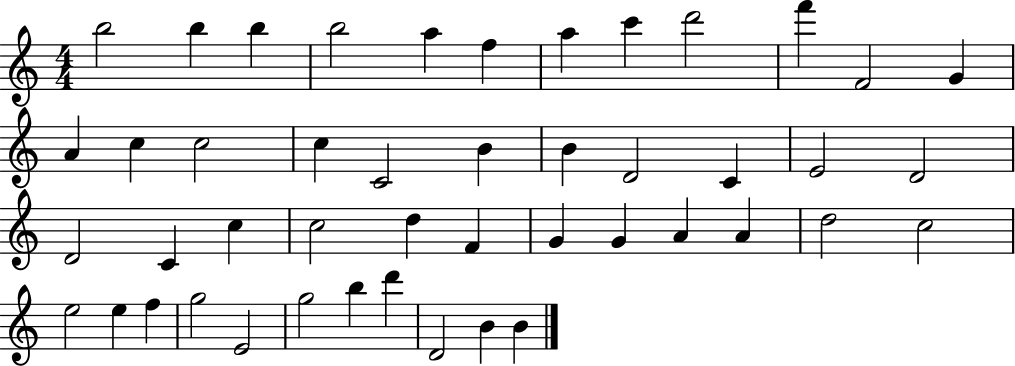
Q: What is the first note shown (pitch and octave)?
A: B5